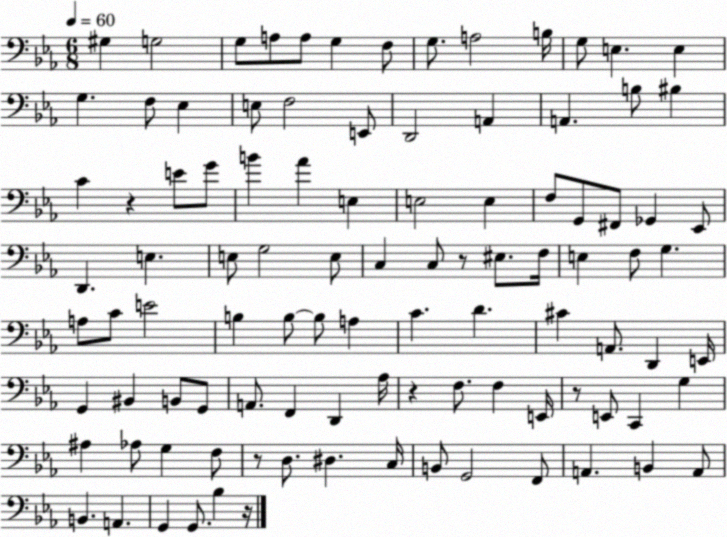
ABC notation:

X:1
T:
M:6/8
L:1/8
Q:1/4=60
K:Eb clef=bass
^G,2 =G,4 | G, =A, =A, G,2 F, | G,3/2 =A,4 =B,/2 | G, =E,3 =E,2 |
G,3 F, E,2 | =E, F,4 =E,, | D,,4 =A,,2 | =A,,3 =B, ^B,2 |
C2 z2 =E G | =B2 A2 =E,2 | =E,4 =E,2 | F, G,, ^F,, _G,,2 E,, |
D,,3 =E,3 | =E, G,4 =E, | C,2 C, z ^E,3/2 F,/2 | =E,2 F, G,3 |
=A, C =E4 | =B,2 =B,- =B, =A,2 | C3 D3 | ^C2 =A,,3/2 D,,2 =E,,/2 |
G,,2 ^B,,2 =B,, G,, | =A,,3/2 F,,2 D,,2 _A,/2 | z2 F,3/2 F,2 =E,,/2 | z =E,, C,,2 G,2 |
^A,2 _A, G,2 F, | z D,3/2 ^D,3 C,/2 | =B,, G,,4 F,, | =A,,3 =B,,2 =A,, |
=B,,3 =A,,3 | G,,2 G,,3/2 B,2 z/2 |]